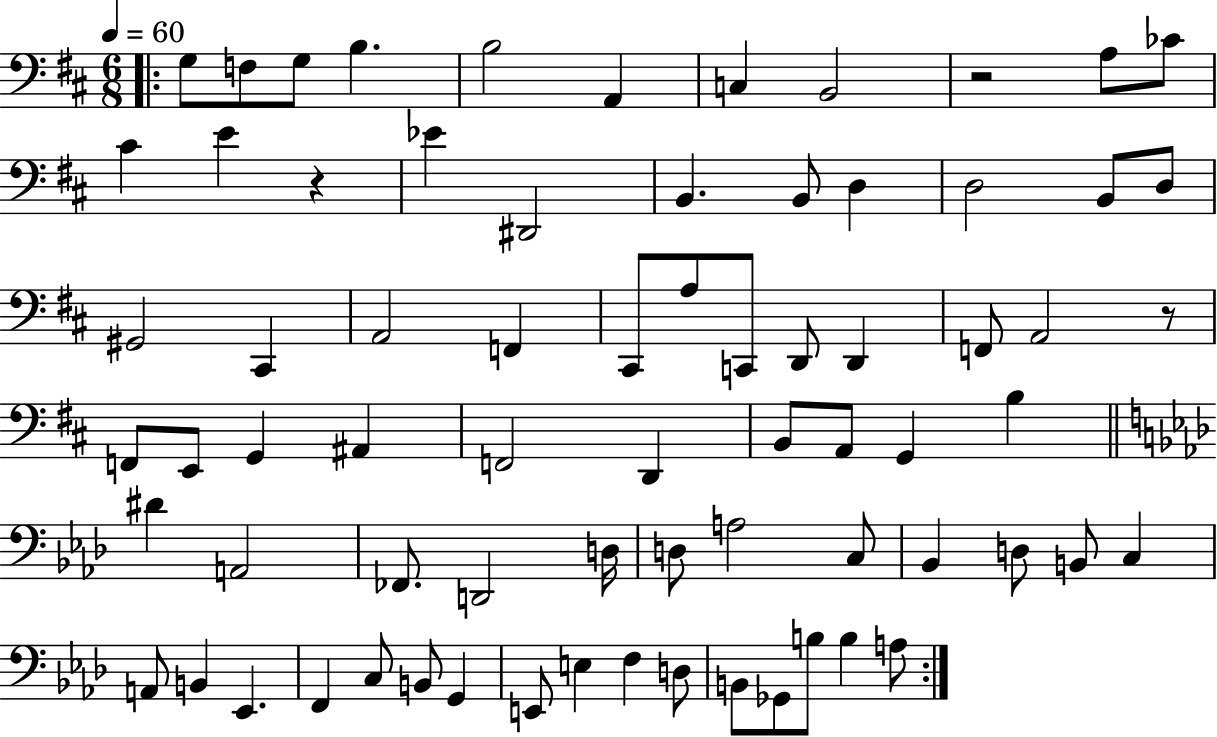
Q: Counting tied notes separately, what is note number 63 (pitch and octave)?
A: F3